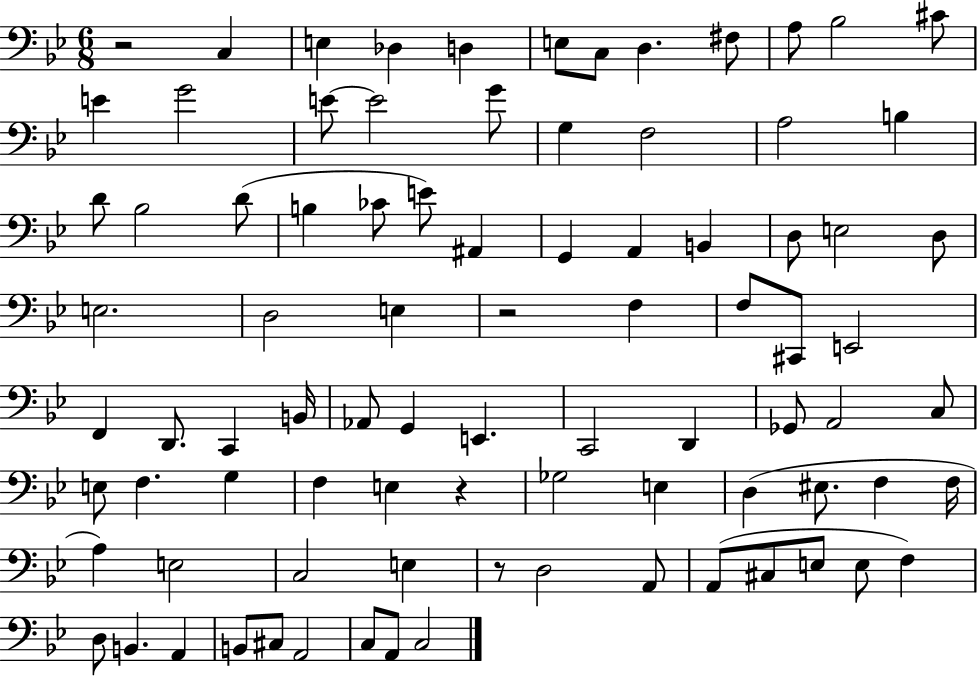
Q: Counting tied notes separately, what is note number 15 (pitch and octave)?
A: E4